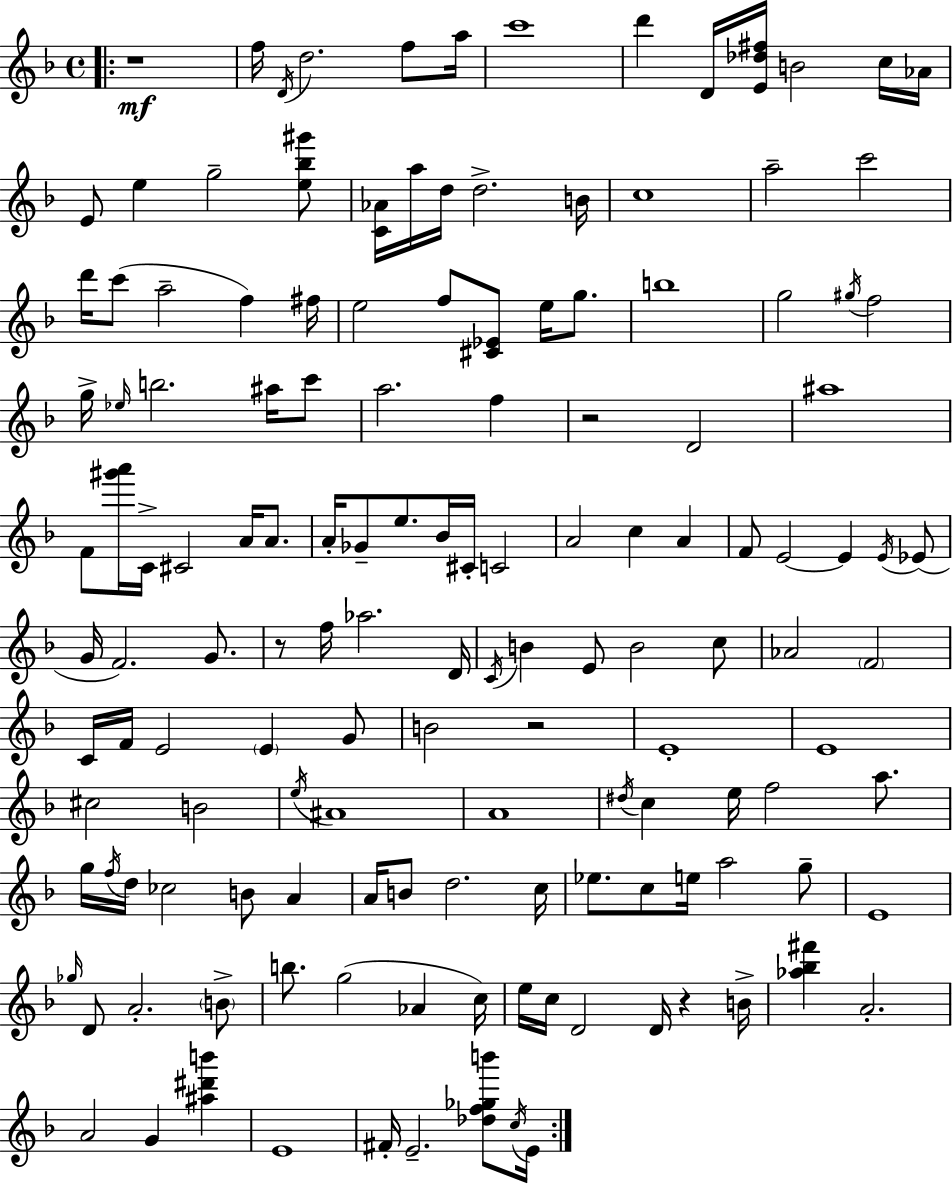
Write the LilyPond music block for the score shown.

{
  \clef treble
  \time 4/4
  \defaultTimeSignature
  \key d \minor
  \repeat volta 2 { \bar ".|:" r1\mf | f''16 \acciaccatura { d'16 } d''2. f''8 a''16 | c'''1 | d'''4 d'16 <e' des'' fis''>16 b'2 c''16 aes'16 | \break e'8 e''4 g''2-- <e'' bes'' gis'''>8 | <c' aes'>16 a''16 d''16 d''2.-> b'16 | c''1 | a''2-- c'''2 | \break d'''16 c'''8( a''2-- f''4) fis''16 | e''2 f''8 <cis' ees'>8 e''16 g''8. | b''1 | g''2 \acciaccatura { gis''16 } f''2 | \break g''16-> \grace { ees''16 } b''2. ais''16 c'''8 | a''2. f''4 | r2 d'2 | ais''1 | \break f'8 <gis''' a'''>16 c'16-> cis'2 a'16 a'8. | a'16-. ges'8-- e''8. bes'16 cis'16-. c'2 | a'2 c''4 a'4 | f'8 e'2~ e'4 \acciaccatura { e'16 } ees'8( | \break g'16 f'2.) g'8. | r8 f''16 aes''2. d'16 | \acciaccatura { c'16 } b'4 e'8 b'2 c''8 | aes'2 \parenthesize f'2 | \break c'16 f'16 e'2 \parenthesize e'4 g'8 | b'2 r2 | e'1-. | e'1 | \break cis''2 b'2 | \acciaccatura { e''16 } ais'1 | a'1 | \acciaccatura { dis''16 } c''4 e''16 f''2 a''8. | \break g''16 \acciaccatura { f''16 } d''16 ces''2 b'8 a'4 | a'16 b'8 d''2. c''16 | ees''8. c''8 e''16 a''2 g''8-- | e'1 | \break \grace { ges''16 } d'8 a'2.-. \parenthesize b'8-> | b''8. g''2( aes'4 c''16) | e''16 c''16 d'2 d'16 r4 b'16-> | <aes'' bes'' fis'''>4 a'2.-. | \break a'2 g'4 <ais'' dis''' b'''>4 | e'1 | fis'16-. e'2.-- <des'' f'' ges'' b'''>8 \acciaccatura { c''16 } e'16 | }
}